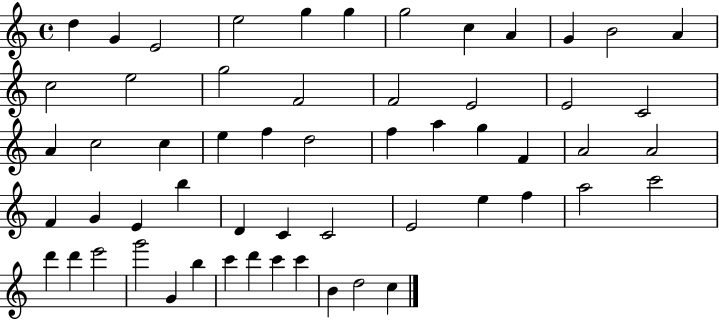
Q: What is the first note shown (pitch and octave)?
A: D5